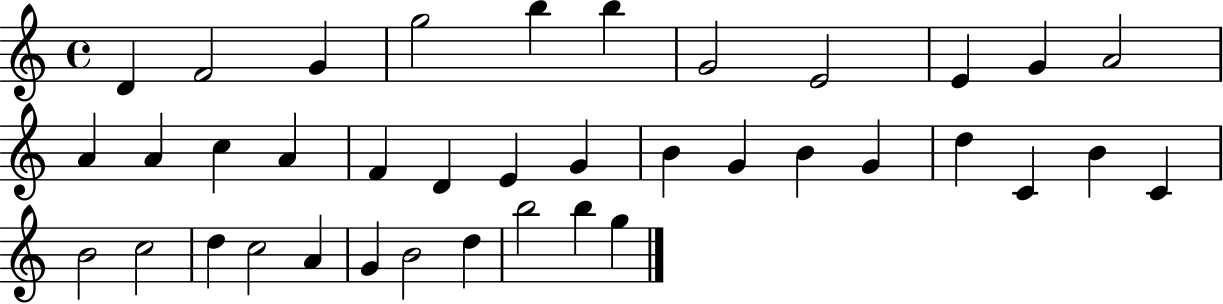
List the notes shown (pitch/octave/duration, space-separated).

D4/q F4/h G4/q G5/h B5/q B5/q G4/h E4/h E4/q G4/q A4/h A4/q A4/q C5/q A4/q F4/q D4/q E4/q G4/q B4/q G4/q B4/q G4/q D5/q C4/q B4/q C4/q B4/h C5/h D5/q C5/h A4/q G4/q B4/h D5/q B5/h B5/q G5/q